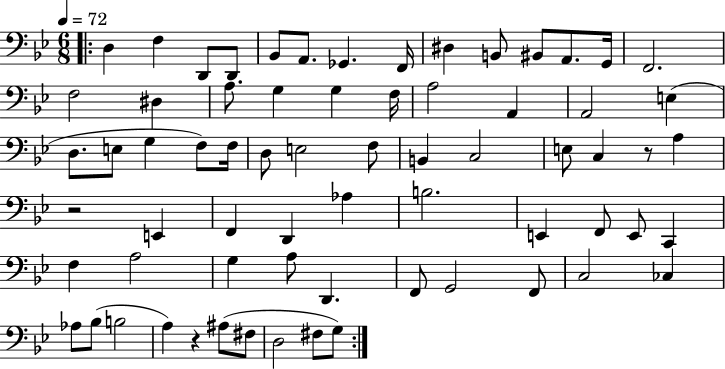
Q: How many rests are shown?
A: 3